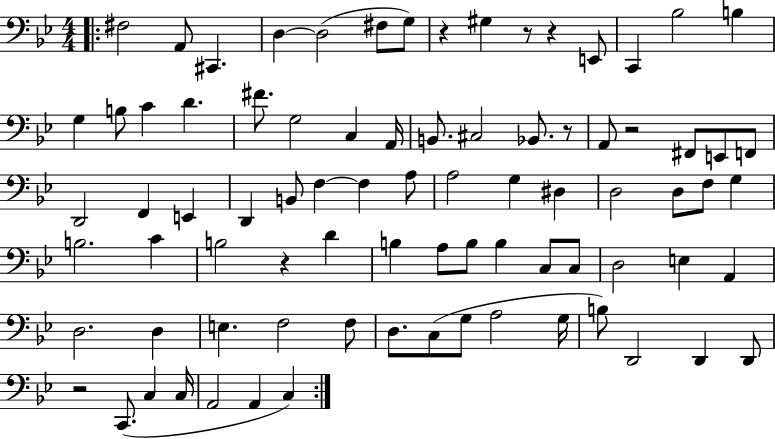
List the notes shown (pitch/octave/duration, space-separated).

F#3/h A2/e C#2/q. D3/q D3/h F#3/e G3/e R/q G#3/q R/e R/q E2/e C2/q Bb3/h B3/q G3/q B3/e C4/q D4/q. F#4/e. G3/h C3/q A2/s B2/e. C#3/h Bb2/e. R/e A2/e R/h F#2/e E2/e F2/e D2/h F2/q E2/q D2/q B2/e F3/q F3/q A3/e A3/h G3/q D#3/q D3/h D3/e F3/e G3/q B3/h. C4/q B3/h R/q D4/q B3/q A3/e B3/e B3/q C3/e C3/e D3/h E3/q A2/q D3/h. D3/q E3/q. F3/h F3/e D3/e. C3/e G3/e A3/h G3/s B3/e D2/h D2/q D2/e R/h C2/e. C3/q C3/s A2/h A2/q C3/q